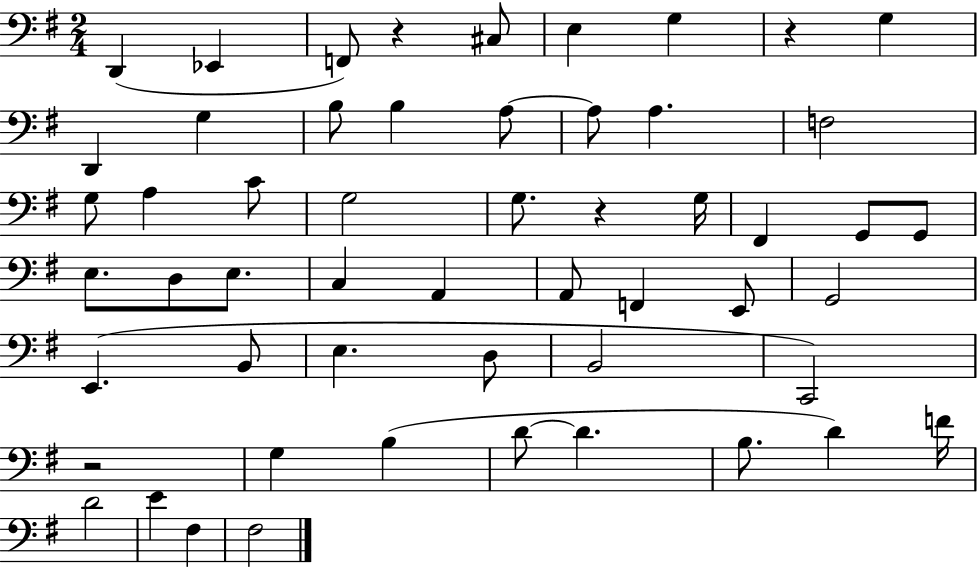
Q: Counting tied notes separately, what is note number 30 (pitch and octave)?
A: A2